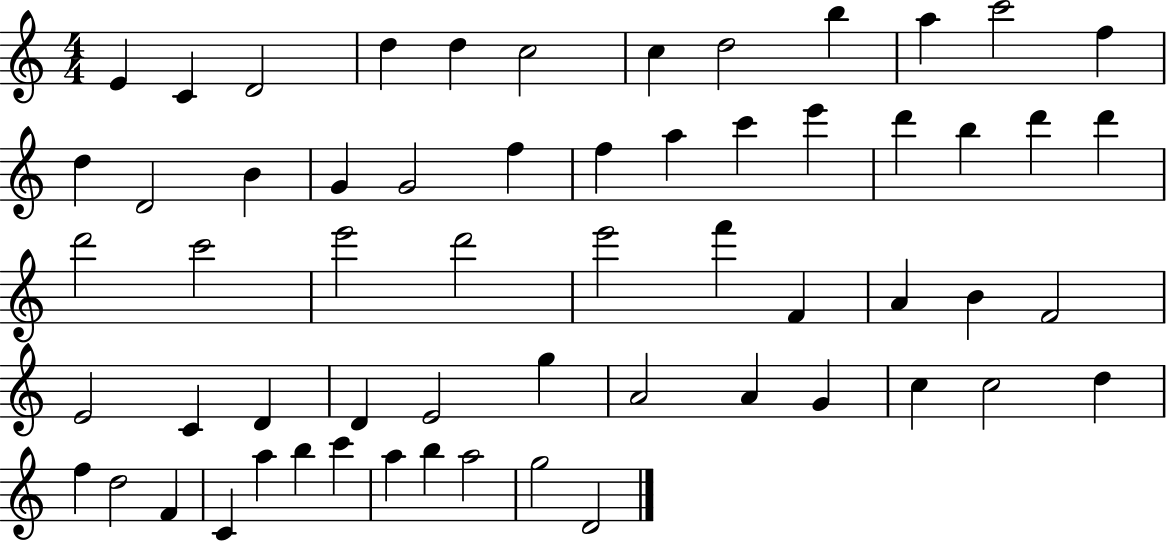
E4/q C4/q D4/h D5/q D5/q C5/h C5/q D5/h B5/q A5/q C6/h F5/q D5/q D4/h B4/q G4/q G4/h F5/q F5/q A5/q C6/q E6/q D6/q B5/q D6/q D6/q D6/h C6/h E6/h D6/h E6/h F6/q F4/q A4/q B4/q F4/h E4/h C4/q D4/q D4/q E4/h G5/q A4/h A4/q G4/q C5/q C5/h D5/q F5/q D5/h F4/q C4/q A5/q B5/q C6/q A5/q B5/q A5/h G5/h D4/h